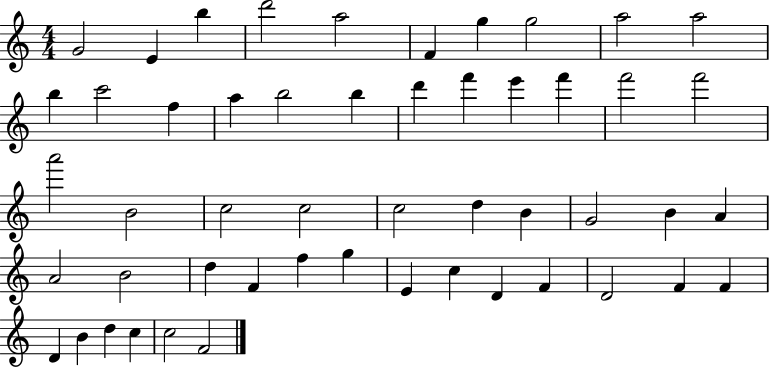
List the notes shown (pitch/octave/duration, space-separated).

G4/h E4/q B5/q D6/h A5/h F4/q G5/q G5/h A5/h A5/h B5/q C6/h F5/q A5/q B5/h B5/q D6/q F6/q E6/q F6/q F6/h F6/h A6/h B4/h C5/h C5/h C5/h D5/q B4/q G4/h B4/q A4/q A4/h B4/h D5/q F4/q F5/q G5/q E4/q C5/q D4/q F4/q D4/h F4/q F4/q D4/q B4/q D5/q C5/q C5/h F4/h